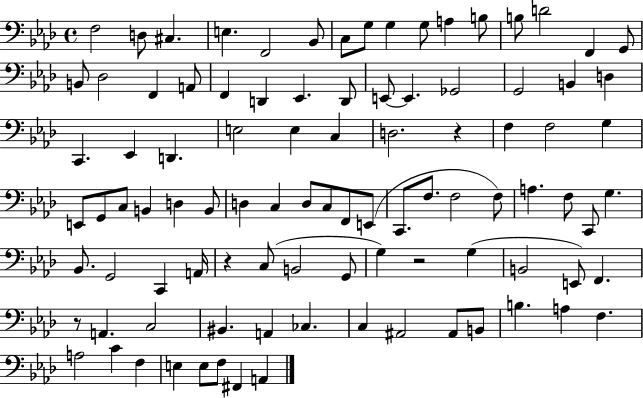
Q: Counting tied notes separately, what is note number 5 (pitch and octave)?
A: F2